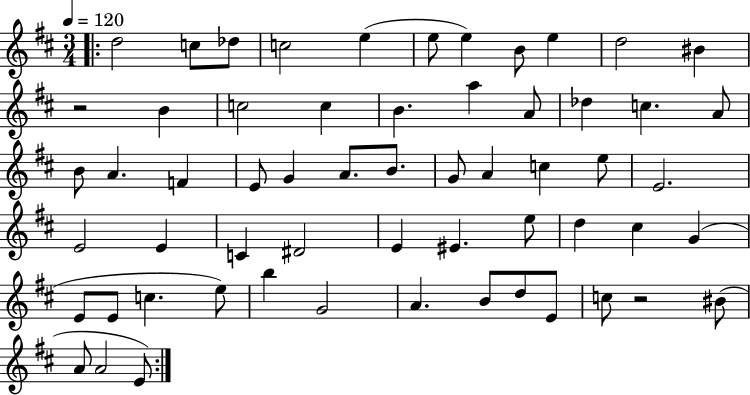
D5/h C5/e Db5/e C5/h E5/q E5/e E5/q B4/e E5/q D5/h B#4/q R/h B4/q C5/h C5/q B4/q. A5/q A4/e Db5/q C5/q. A4/e B4/e A4/q. F4/q E4/e G4/q A4/e. B4/e. G4/e A4/q C5/q E5/e E4/h. E4/h E4/q C4/q D#4/h E4/q E#4/q. E5/e D5/q C#5/q G4/q E4/e E4/e C5/q. E5/e B5/q G4/h A4/q. B4/e D5/e E4/e C5/e R/h B#4/e A4/e A4/h E4/e